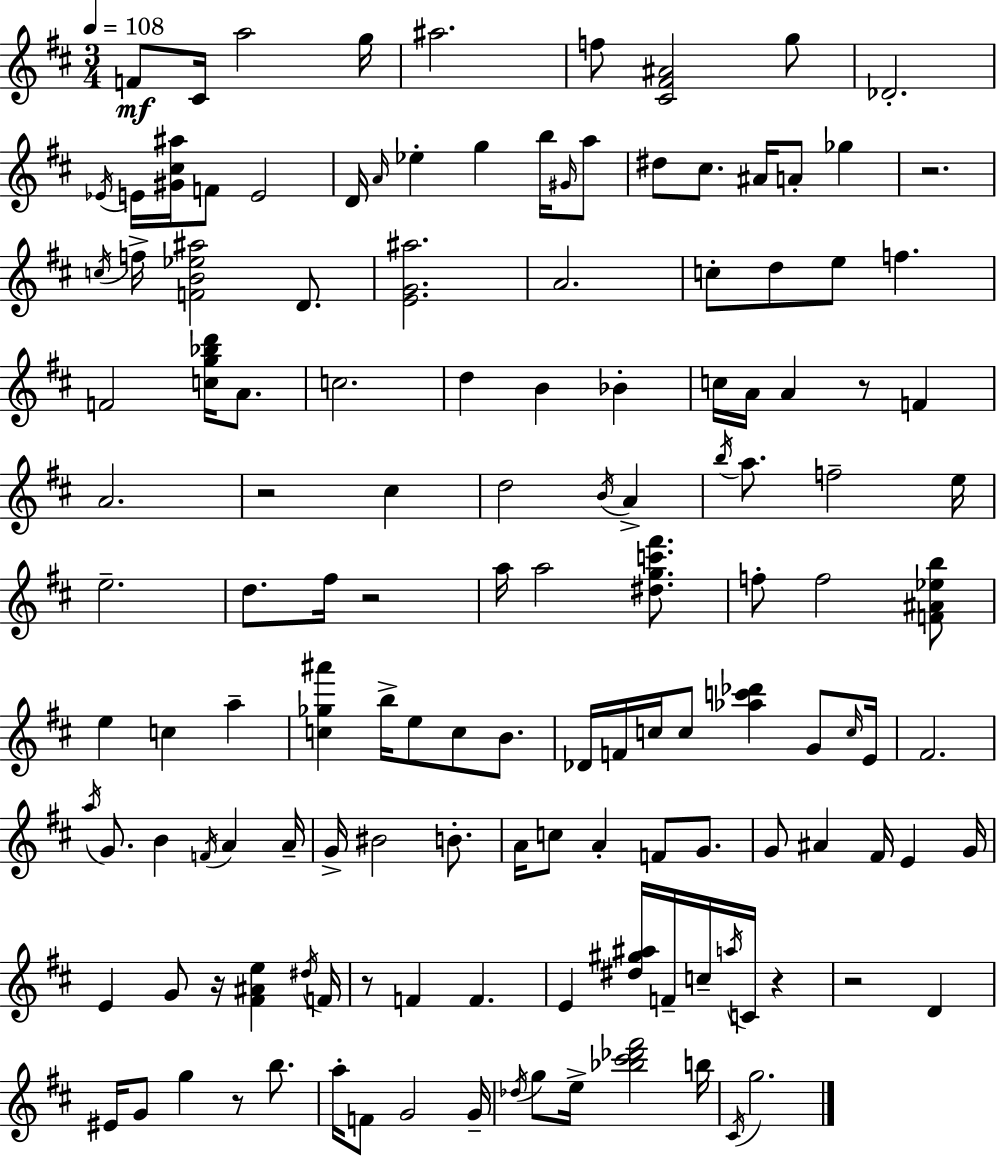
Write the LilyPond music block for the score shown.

{
  \clef treble
  \numericTimeSignature
  \time 3/4
  \key d \major
  \tempo 4 = 108
  f'8\mf cis'16 a''2 g''16 | ais''2. | f''8 <cis' fis' ais'>2 g''8 | des'2.-. | \break \acciaccatura { ees'16 } e'16 <gis' cis'' ais''>16 f'8 e'2 | d'16 \grace { a'16 } ees''4-. g''4 b''16 \grace { gis'16 } a''8 | dis''8 cis''8. ais'16 a'8-. ges''4 | r2. | \break \acciaccatura { c''16 } f''16-> <f' b' ees'' ais''>2 d'8. | <e' g' ais''>2. | a'2. | c''8-. d''8 e''8 f''4. | \break f'2 <c'' g'' bes'' d'''>16 a'8. | c''2. | d''4 b'4 bes'4-. | c''16 a'16 a'4 r8 f'4 | \break a'2. | r2 cis''4 | d''2 \acciaccatura { b'16 } a'4-> | \acciaccatura { b''16 } a''8. f''2-- e''16 | \break e''2.-- | d''8. fis''16 r2 | a''16 a''2 <dis'' g'' c''' fis'''>8. | f''8-. f''2 <f' ais' ees'' b''>8 | \break e''4 c''4 a''4-- | <c'' ges'' ais'''>4 b''16-> e''8 c''8 b'8. | des'16 f'16 c''16 c''8 <aes'' c''' des'''>4 g'8 \grace { c''16 } e'16 | fis'2. | \break \acciaccatura { a''16 } g'8. b'4 \acciaccatura { f'16 } a'4 a'16-- | g'16-> bis'2 b'8.-. | a'16 c''8 a'4-. f'8 g'8. | g'8 ais'4 fis'16 e'4 g'16 | \break e'4 g'8 r16 <fis' ais' e''>4 \acciaccatura { dis''16 } f'16 | r8 f'4 f'4. | e'4 <dis'' gis'' ais''>16 f'16-- c''16-- \acciaccatura { a''16 } c'16 r4 | r2 d'4 | \break eis'16 g'8 g''4 r8 b''8. | a''16-. f'8 g'2 g'16-- | \acciaccatura { des''16 } g''8 e''16-> <bes'' cis''' des''' fis'''>2 b''16 | \acciaccatura { cis'16 } g''2. | \break \bar "|."
}